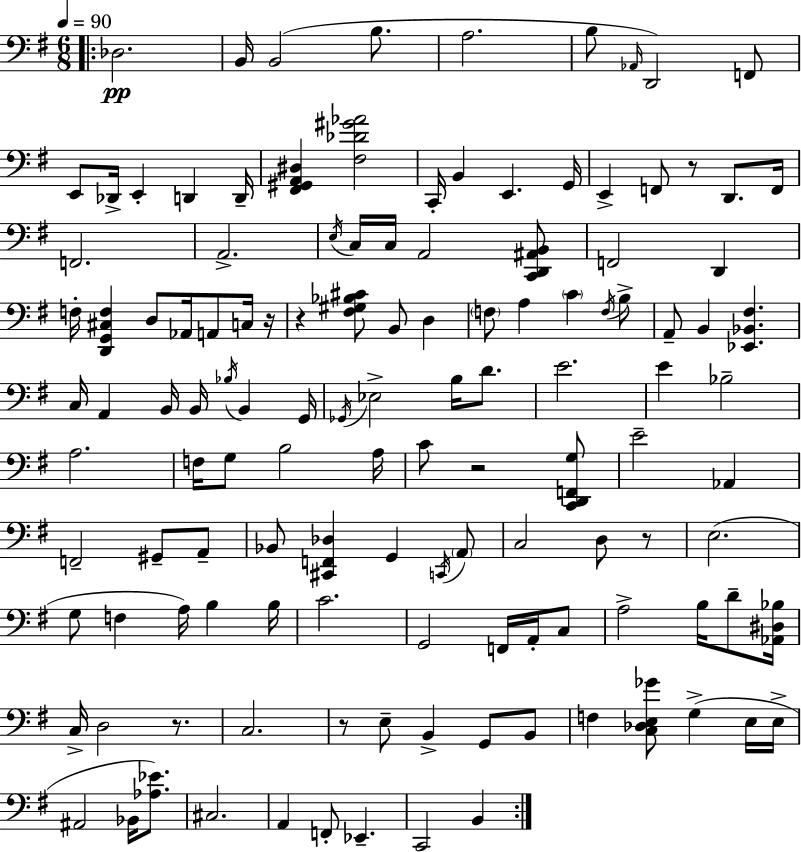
{
  \clef bass
  \numericTimeSignature
  \time 6/8
  \key g \major
  \tempo 4 = 90
  \repeat volta 2 { \bar ".|:" des2.\pp | b,16 b,2( b8. | a2. | b8 \grace { aes,16 } d,2) f,8 | \break e,8 des,16-> e,4-. d,4 d,16-- | <fis, gis, a, dis>4 <fis des' gis' aes'>2 | c,16-. b,4 e,4. g,16 | e,4-> f,8 r8 d,8. f,16 | \break f,2. | a,2.-> | \acciaccatura { e16 } c16 c16 a,2 <c, d, ais, b,>8 | f,2 d,4 | \break f16-. <d, g, cis f>4 d8 aes,16 a,8 c16 r16 | r4 <fis gis bes cis'>8 b,8 d4 | \parenthesize f8 a4 \parenthesize c'4 \acciaccatura { f16 } b8-> | a,8-- b,4 <ees, bes, fis>4. | \break c16 a,4 b,16 b,16 \acciaccatura { bes16 } b,4 g,16 | \acciaccatura { ges,16 } ees2-> b16 d'8. | e'2. | e'4 bes2-- | \break a2. | f16 g8 b2 a16 | c'8 r2 <c, d, f, g>8 | e'2-- aes,4 | \break f,2-- gis,8-- a,8-- | bes,8 <cis, f, des>4 g,4 \acciaccatura { c,16 } \parenthesize a,8 | c2 d8 r8 | e2.( | \break g8 f4 a16) b4 b16 | c'2. | g,2 f,16 a,16-. c8 | a2-> b16 d'8-- <aes, dis bes>16 | \break c16-> d2 r8. | c2. | r8 e8-- b,4-> g,8 b,8 | f4 <c des e ges'>8 g4->( e16 e16-> | \break ais,2 bes,16 <aes ees'>8.) | cis2. | a,4 f,8-. ees,4.-- | c,2 b,4 | \break }
}